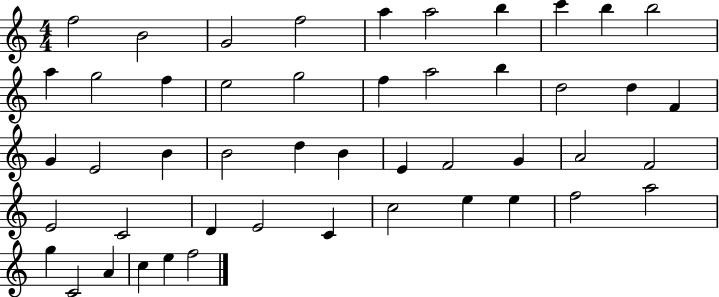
F5/h B4/h G4/h F5/h A5/q A5/h B5/q C6/q B5/q B5/h A5/q G5/h F5/q E5/h G5/h F5/q A5/h B5/q D5/h D5/q F4/q G4/q E4/h B4/q B4/h D5/q B4/q E4/q F4/h G4/q A4/h F4/h E4/h C4/h D4/q E4/h C4/q C5/h E5/q E5/q F5/h A5/h G5/q C4/h A4/q C5/q E5/q F5/h